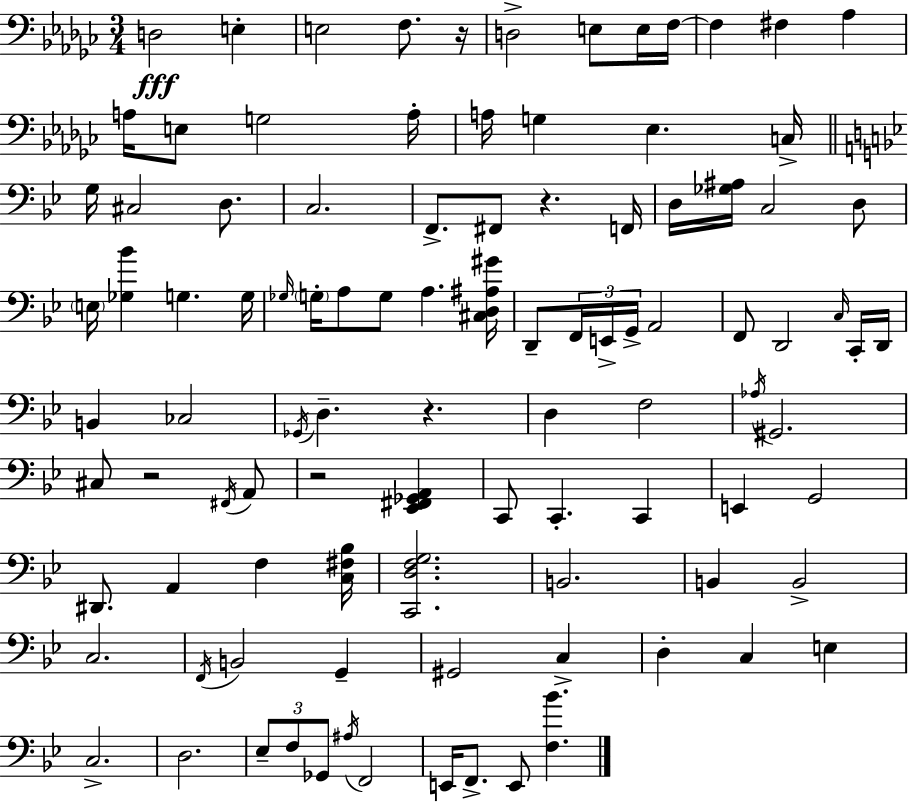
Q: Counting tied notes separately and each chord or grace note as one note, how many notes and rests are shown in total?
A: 100